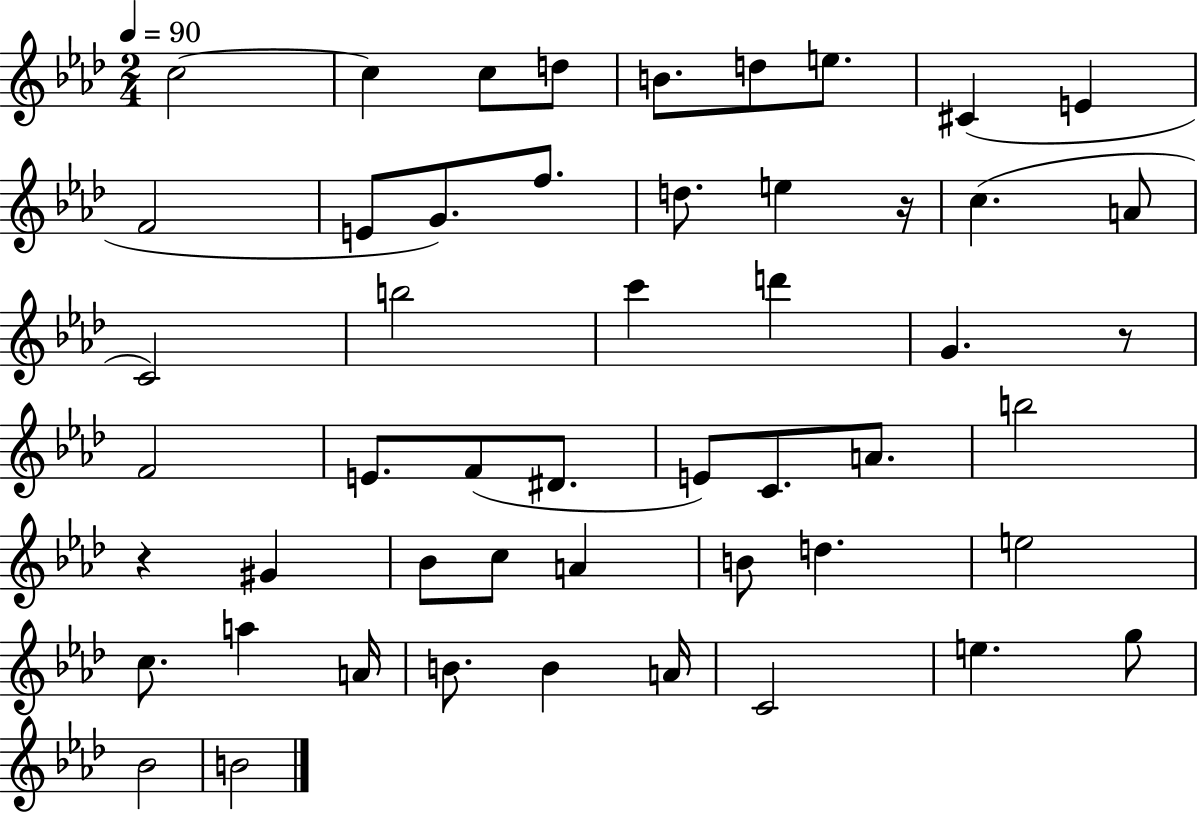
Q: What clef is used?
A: treble